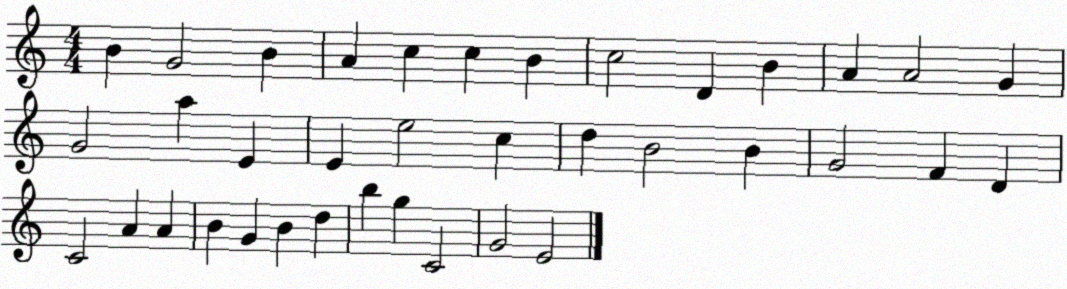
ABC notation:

X:1
T:
M:4/4
L:1/8
K:C
B2 G4 B2 | A2 c2 c2 B2 | c4 D2 B2 | A2 A4 G2 |
G4 a2 E2 | E2 e4 c2 | d2 B4 B2 | G4 F2 D2 |
C4 A2 A2 | B2 G2 B2 d2 | b2 g2 C4 | G4 E4 |]